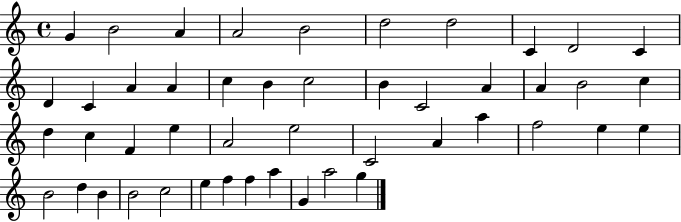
G4/q B4/h A4/q A4/h B4/h D5/h D5/h C4/q D4/h C4/q D4/q C4/q A4/q A4/q C5/q B4/q C5/h B4/q C4/h A4/q A4/q B4/h C5/q D5/q C5/q F4/q E5/q A4/h E5/h C4/h A4/q A5/q F5/h E5/q E5/q B4/h D5/q B4/q B4/h C5/h E5/q F5/q F5/q A5/q G4/q A5/h G5/q